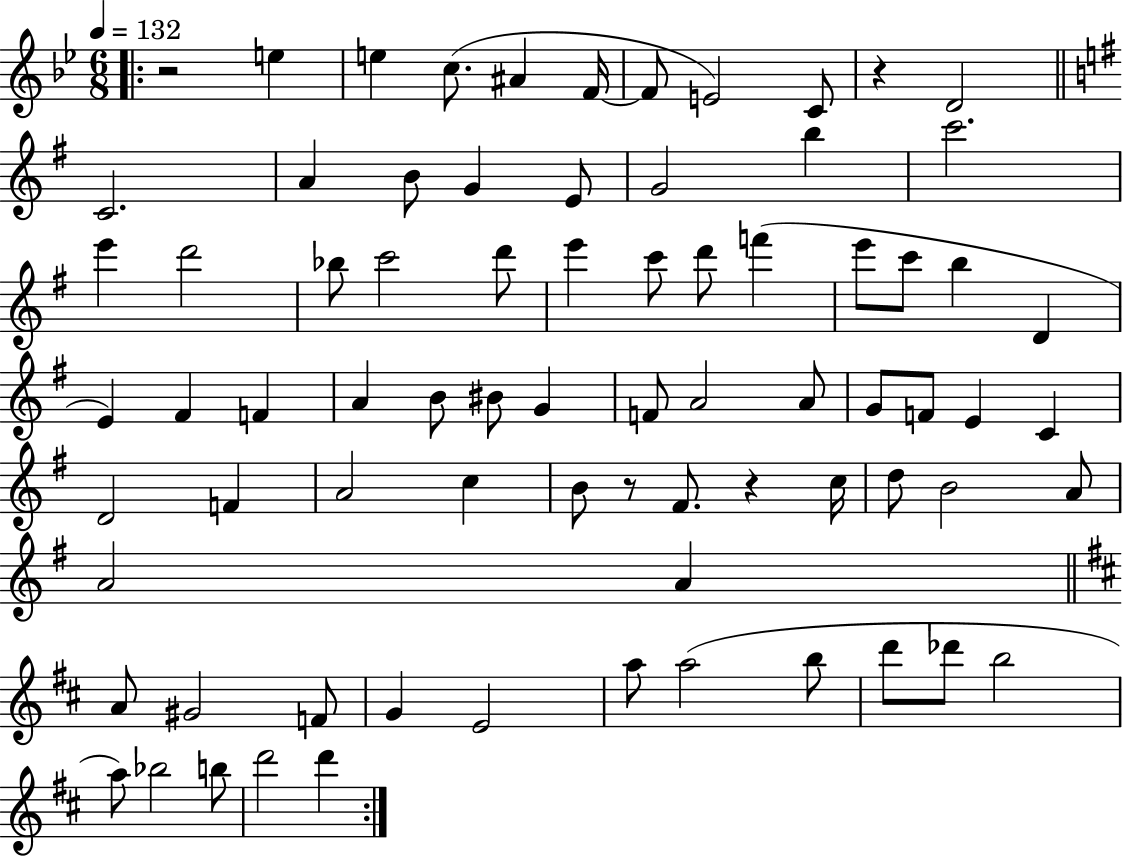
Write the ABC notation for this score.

X:1
T:
M:6/8
L:1/8
Q:1/4=132
K:Bb
|: z4 =e2 | =e2 (c3/2 ^A2 F/2- | F =E4) C | z2 D4 ||
K:G
C6 | A2 B G2 E | G4 b2 | c'6 |
e'2 d'4 | _b c'4 d' | e'2 c' d' (=f'2 | e' c' b2 D2 |
E2) F2 =F2 | A2 B ^B G2 | =F A4 A | G =F E2 C2 |
D4 =F2 | A4 c2 | B z F3/2 z2 c/2 | d B4 A |
A4 A2 ||
K:Bm
A ^G4 =F | G2 E4 | a (a4 b | d' _d' b4 |
a) _b4 =b | d'4 d'2 :|